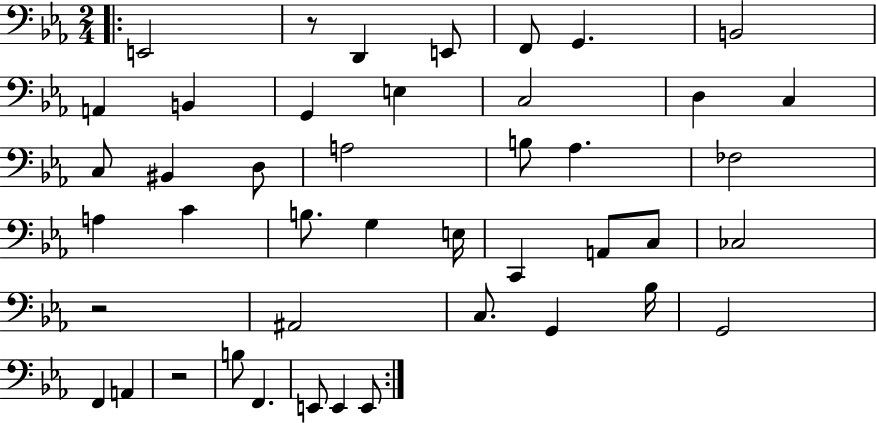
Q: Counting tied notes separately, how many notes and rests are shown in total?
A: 44